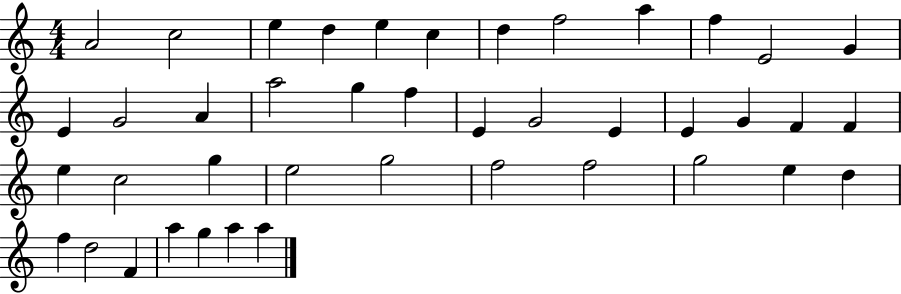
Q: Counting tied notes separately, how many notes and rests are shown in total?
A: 42